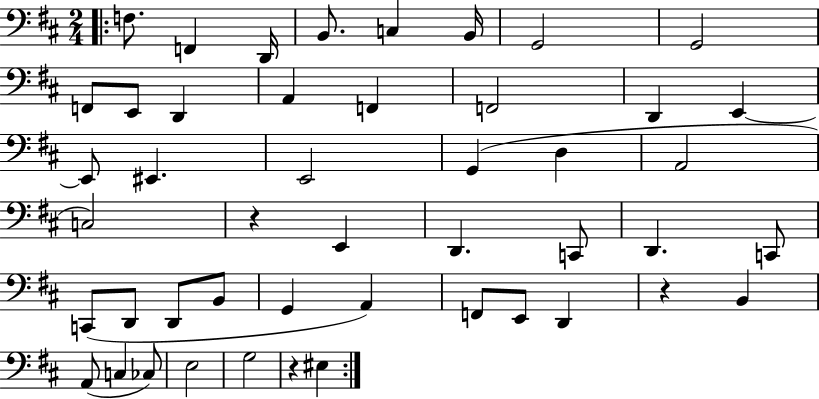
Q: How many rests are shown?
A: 3